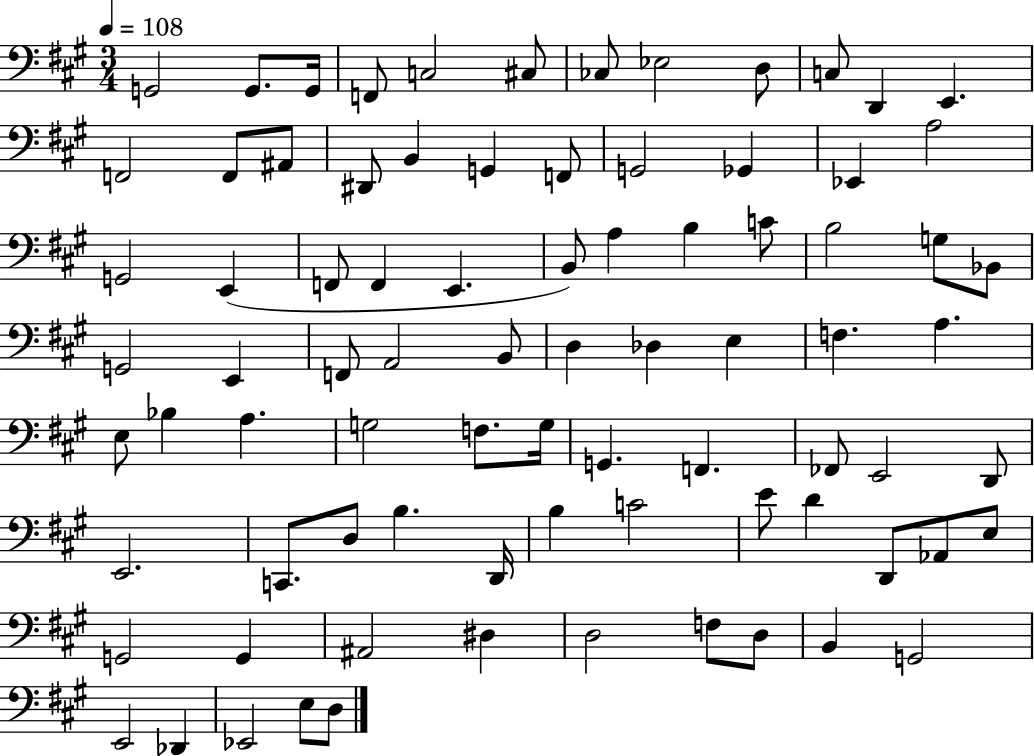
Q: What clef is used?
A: bass